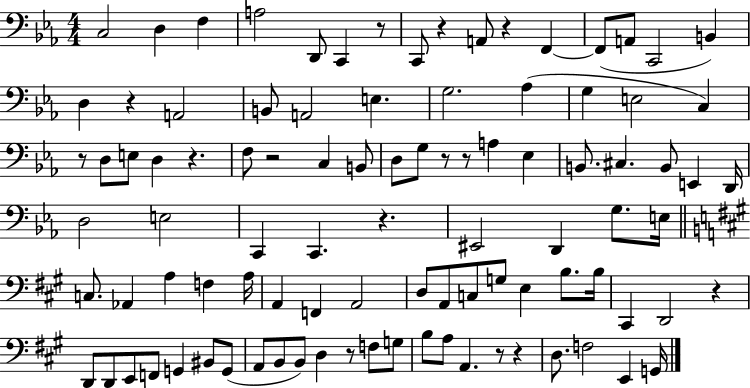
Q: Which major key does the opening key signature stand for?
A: Eb major